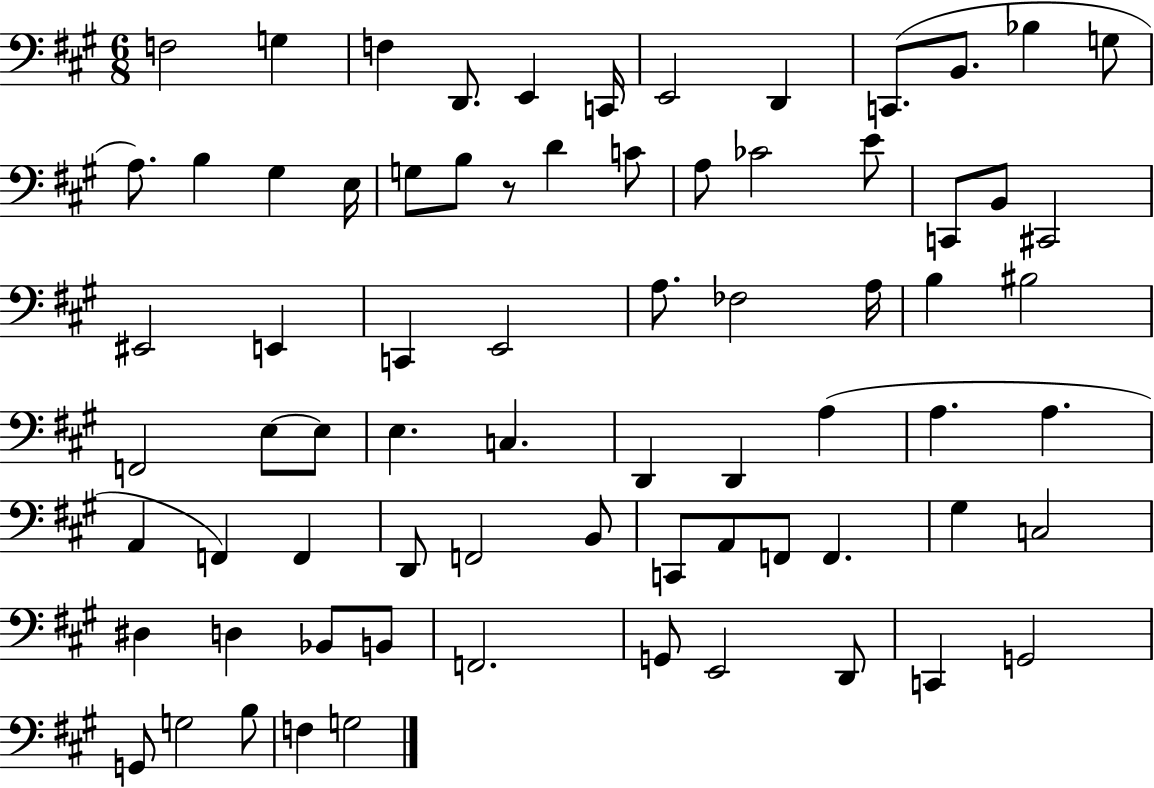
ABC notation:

X:1
T:
M:6/8
L:1/8
K:A clef=bass
=F,4 =G,2 | =F,2 D,,3/2 E,,2 =C,,/2 | E,,4 D,,2 | (=C,,3/2 B,,3/2 _B,2 =G, |
A,3/2) B,2 G,2 E,/2 | =G, B, z D2 =C | A, _C4 E | =C,, B,, ^C,,4 |
^E,,4 =E,,2 | =C,,2 E,,4 | A,3/2 _F,4 A,/2 | B,2 ^B,4 |
=F,,4 E,- E, | E,3 =C,3 | D,,2 D,,2 (A,2 | A,3 A,3 |
A,,2 =F,,2) =F,,2 | D,, =F,,4 B,, | =C,, A,, =F,, =F,,3 | G,2 =C,4 |
^D,2 =D,2 _B,, =B,, | =F,,6 | =G,, E,,4 D,, | =C,,2 =G,,4 |
=G,, =G,4 B, | =F,2 =G,4 |]